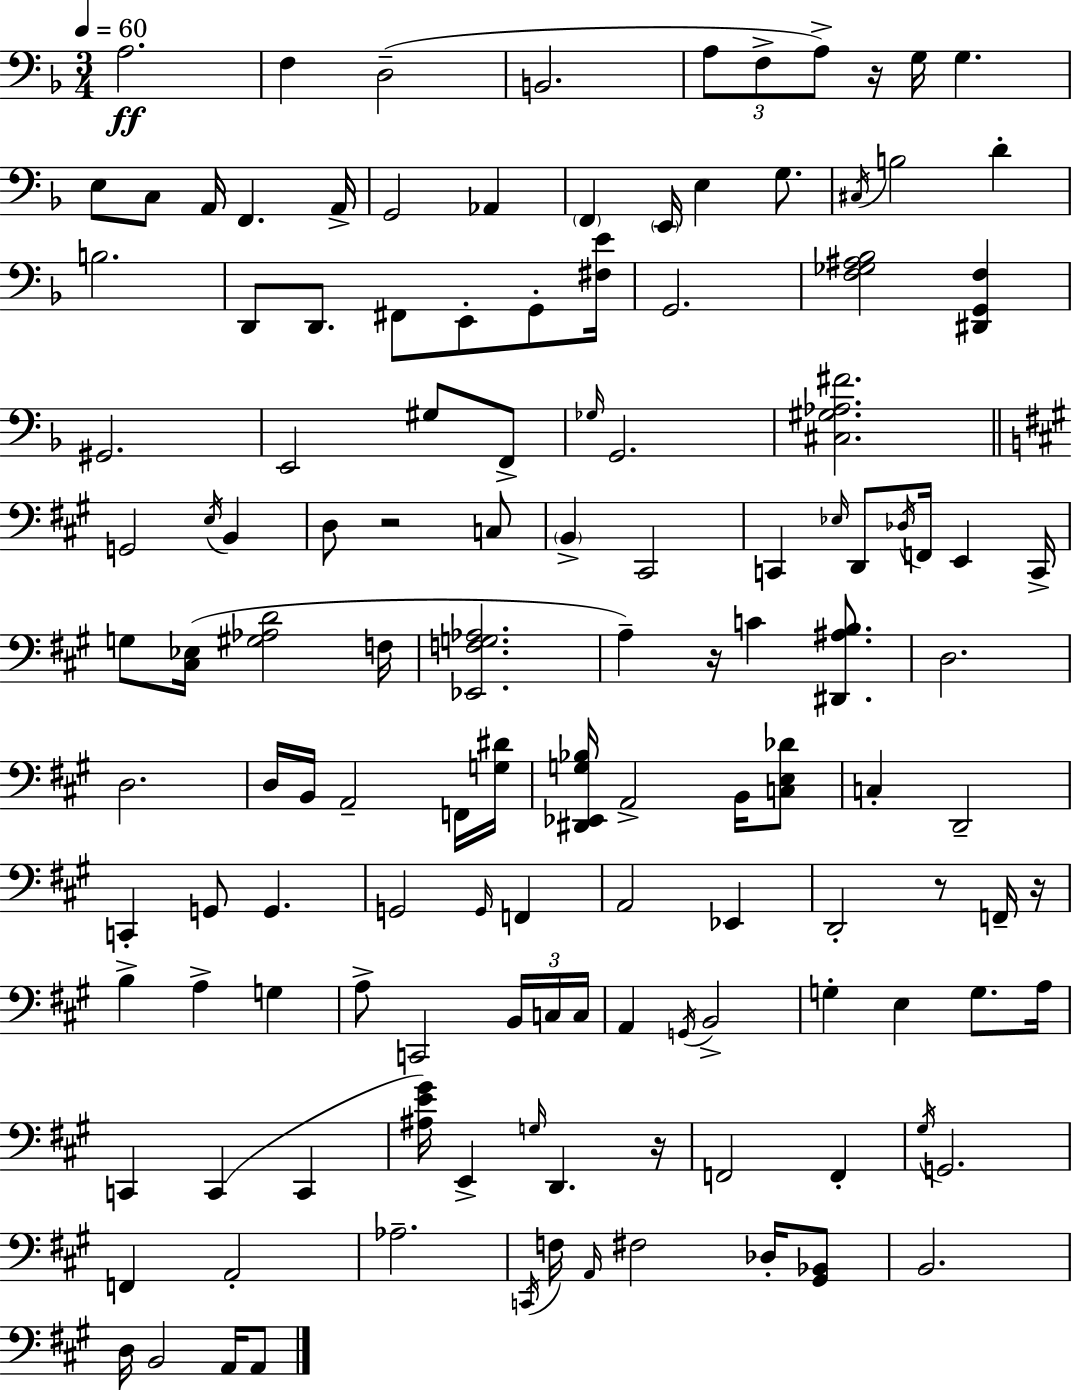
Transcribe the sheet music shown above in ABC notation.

X:1
T:
M:3/4
L:1/8
Q:1/4=60
K:F clef=bass
!ff!A,6 | F,2 (!tenuto!D,4 | =B,,6 | (3A, !accent!F, !accent!A,) z/2 G,/2 G,3 |
E, C, A,,/2 F,,3 !accent!A,,/2 | G,,4 _A,,2 | F,,2 E,,/2 E,2 G,3/2 | {/^C,/2} =B,4 .D2 |
=B,6 | D,, D,,3/2 ^F,, .E,, .G,, [^F,E]/2 | G,,6 | [F,_G,^A,B,]4 [^D,,=G,,F,]2 |
^G,,6 | E,,4 ^G, !accent!F,, | {_G,/2} =G,,6 | [^C,^G,_A,^F]6 ||
K:A clef=bass
=G,,4 {/E,/2} B,,2 | D, z4 =C, | !accent!B,,2 C,,4 | =C,,2 {_E,/2} D,, {/_D,/2} =F,,/2 =E,,2 !accent!=C,,/2 |
=G, ([C,_E,]/2 [^G,_A,D]4 =F,/2 | [_E,,=F,=G,_A,]6 | !tenuto!A,2) z/2 =C2 [^D,,^A,B,]3/2 | D,6 |
D,6 | D,/2 B,,/2 !tenuto!A,,4 =F,,/2 [=G,^D]/2 | [^D,,_E,,=G,_B,]/2 !accent!A,,4 =B,,/2 [=C,=E,_D] | .=C,2 !tenuto!D,,4 |
.=C,,2 =G,, =G,,3 | =G,,4 {=G,,/2} =F,,2 | A,,4 _E,,2 | .D,,4 z !tenuto!=F,,/2 z/2 |
!accent!B,2 !accent!A,2 =G,2 | !accent!A, =C,,4 (3B,,/2 =C,/2 =C,/2 | A,,2 {/=G,,/2} !accent!B,,4 | .=G,2 E,2 =G,3/2 A,/2 |
=C,,2 (=C,,2 =C,,2 | [^A,EG]/2) !accent!E,,2 {=G,/2} D,,3 z/2 | =F,,4 .=F,,2 | {/G,/2} =G,,6 |
=F,,2 .A,,4 | !tenuto!_A,6 | {/=C,,/2} =F,/2 {A,,/2} ^F,4 ._D,/2 [G,,_B,,] | B,,6 |
D,/2 B,,4 A,,/2 A,, |]